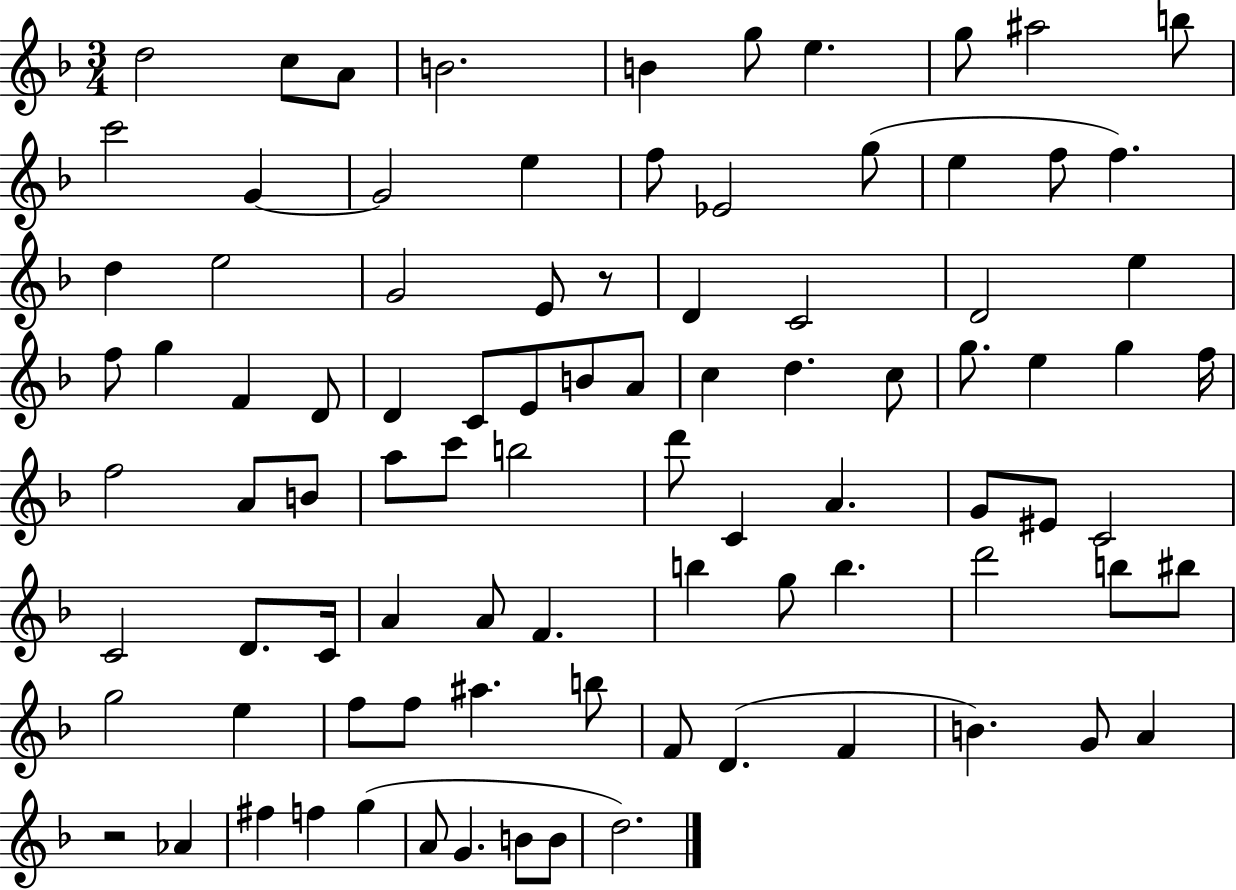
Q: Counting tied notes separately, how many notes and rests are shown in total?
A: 91